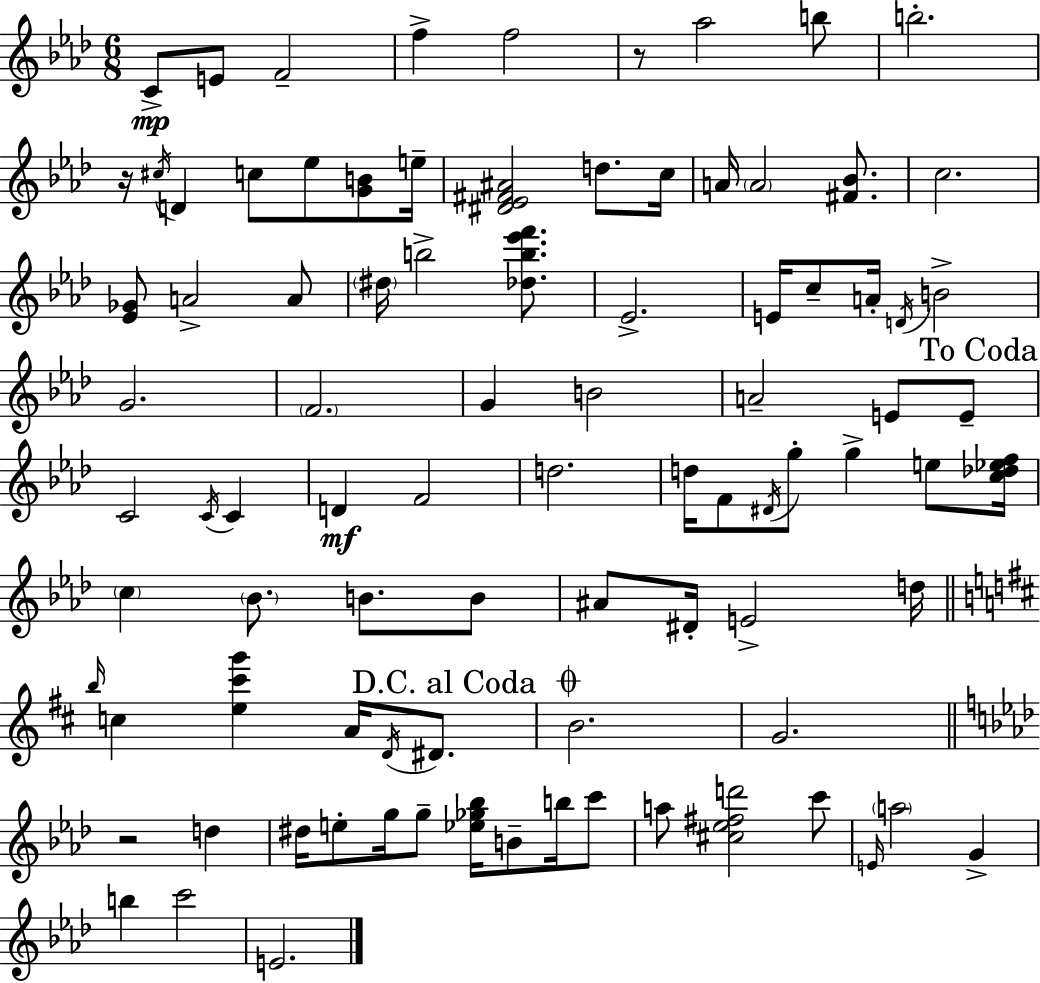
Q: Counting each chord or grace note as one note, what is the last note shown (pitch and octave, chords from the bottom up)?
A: E4